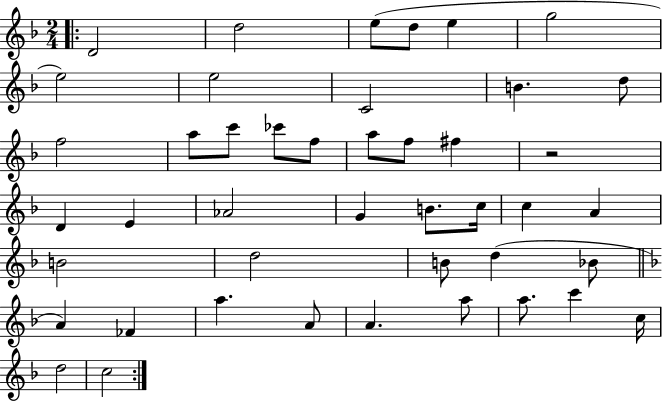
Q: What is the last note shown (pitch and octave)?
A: C5